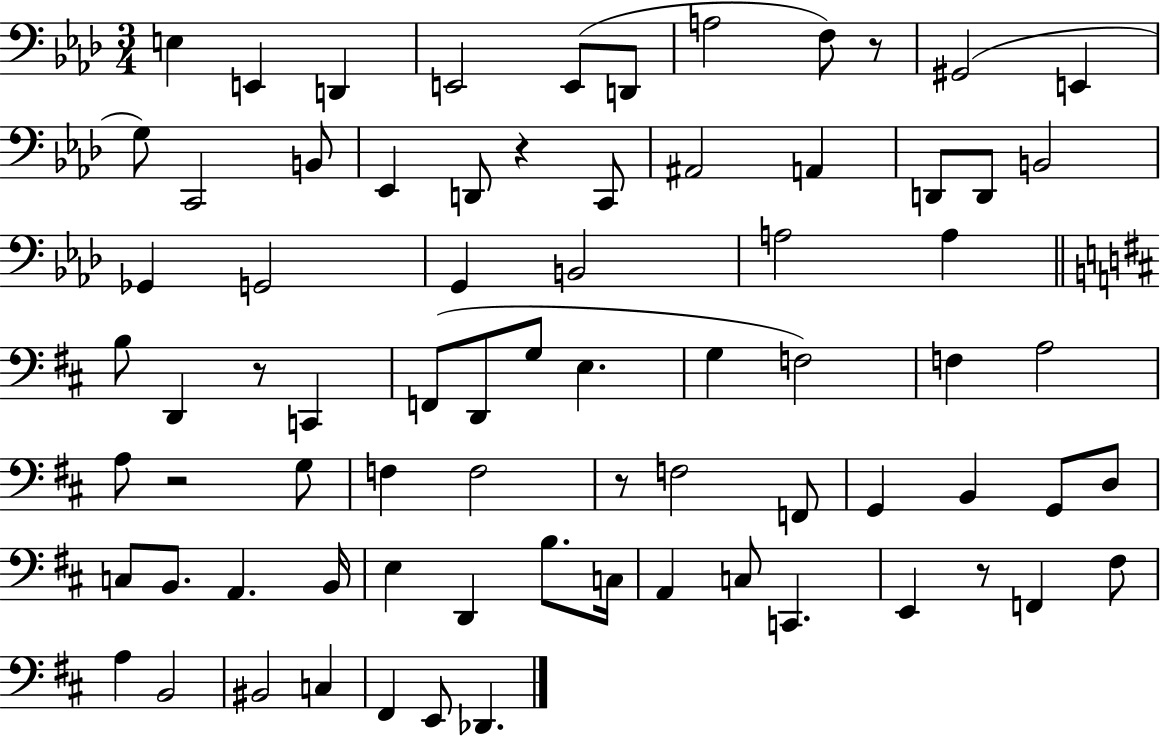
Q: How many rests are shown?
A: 6